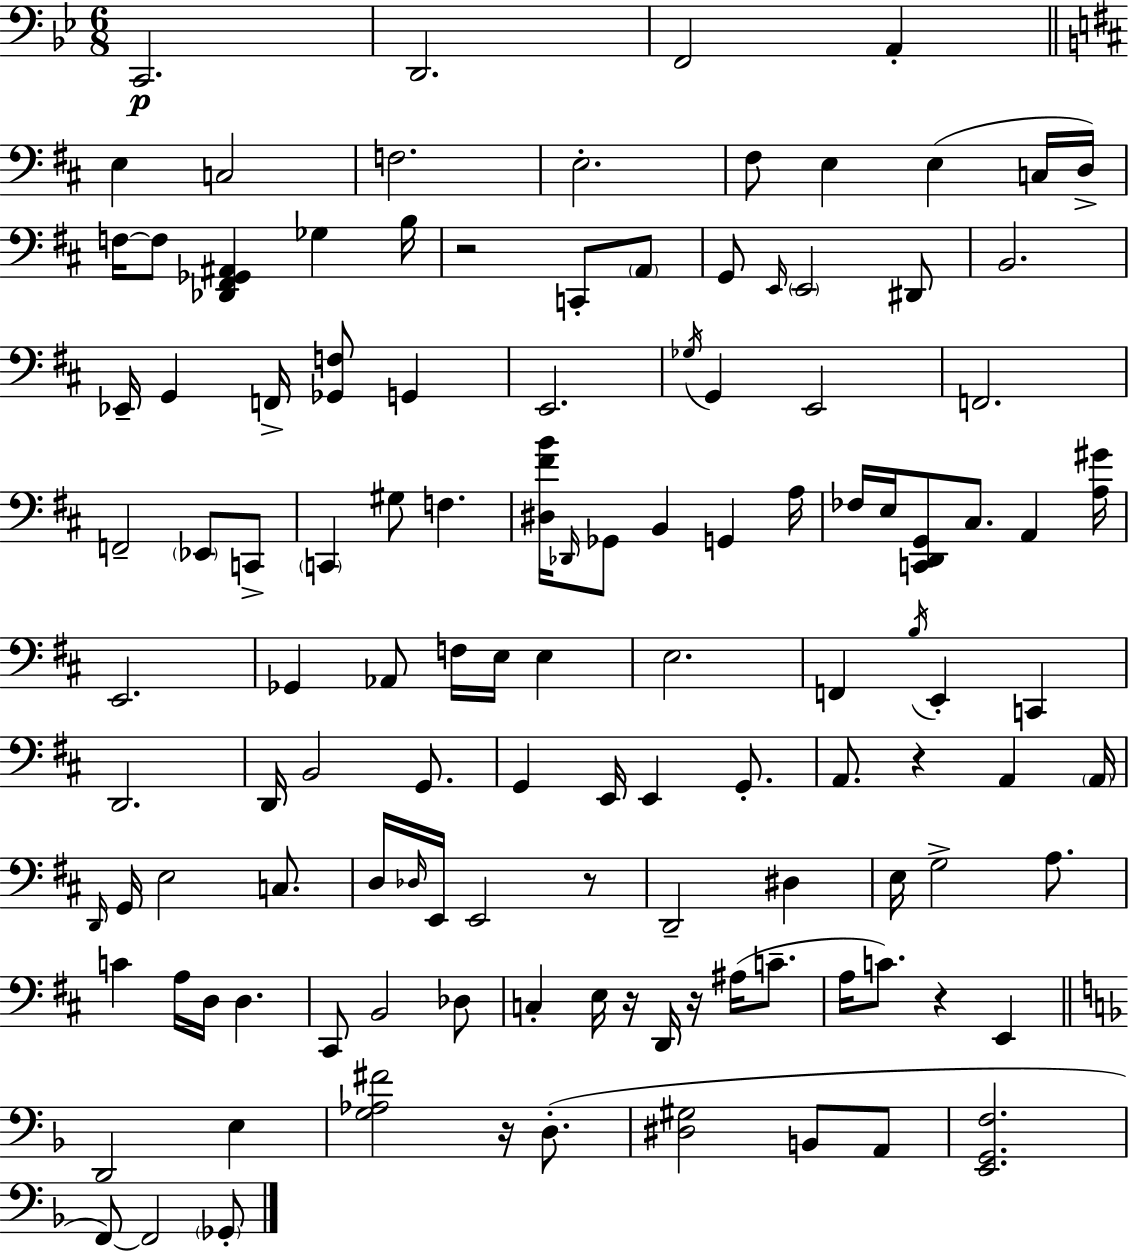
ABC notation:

X:1
T:
M:6/8
L:1/8
K:Gm clef=bass
!p!C,,6 | D,,6 | F,,4 .A,,2 ||
K:D clef=bass
E,2 =C,4 | =F,6 | .E,6 | F, E,2 (E,2 =C,/2 !accent!D,/2) |
=F,/2- =F, [_D,,^F,,_G,,^A,,]2 _G,2 B,/2 | z4 .=C,, A,, | G,, {E,,/2} E,,4 ^D,, | B,,6 |
!tenuto!_E,,/2 G,,2 !accent!=F,,/2 [_G,,=F,] =G,,2 | E,,6 | {/_G,/2} =G,,2 E,,4 | =F,,6 |
!tenuto!=F,,4 _E,, !accent!=C,, | =C,,2 ^G, =F,3 | [^D,FB]/2 {_D,,/2} _G,, B,,2 =G,,2 A,/2 | _F,/2 E,/2 [=C,,D,,G,,] ^C,3/2 A,,2 [A,^G]/2 |
E,,6 | _G,,2 _A,, =F,/2 E,/2 E,2 | E,6 | =F,,2 {/B,/2} .E,,2 =C,,2 |
D,,6 | D,,/2 B,,4 G,,3/2 | G,,2 E,,/2 E,,2 .G,,3/2 | A,,3/2 z2 A,,2 A,,/2 |
{D,,/2} G,,/2 E,4 =C,3/2 | D,/2 {_D,/2} E,,/2 E,,4 z | !tenuto!D,,4 ^D,2 | E,/2 !accent!G,4 A,3/2 |
=C2 A,/2 D,/2 D,3 | C,, B,,4 _D, | .=C,2 E,/2 z/2 D,,/2 z/2 (^A,/2 !tenuto!=C3/2 | A,/2 =C3/2) z2 E,,2 ||
K:F clef=bass
D,,4 E,2 | [G,_A,^F]4 z/2 (.D,3/2 | [^D,^G,]4 =B,, A,, | [E,,G,,F,]6 |
F,,-) F,,4 ._G,, |]